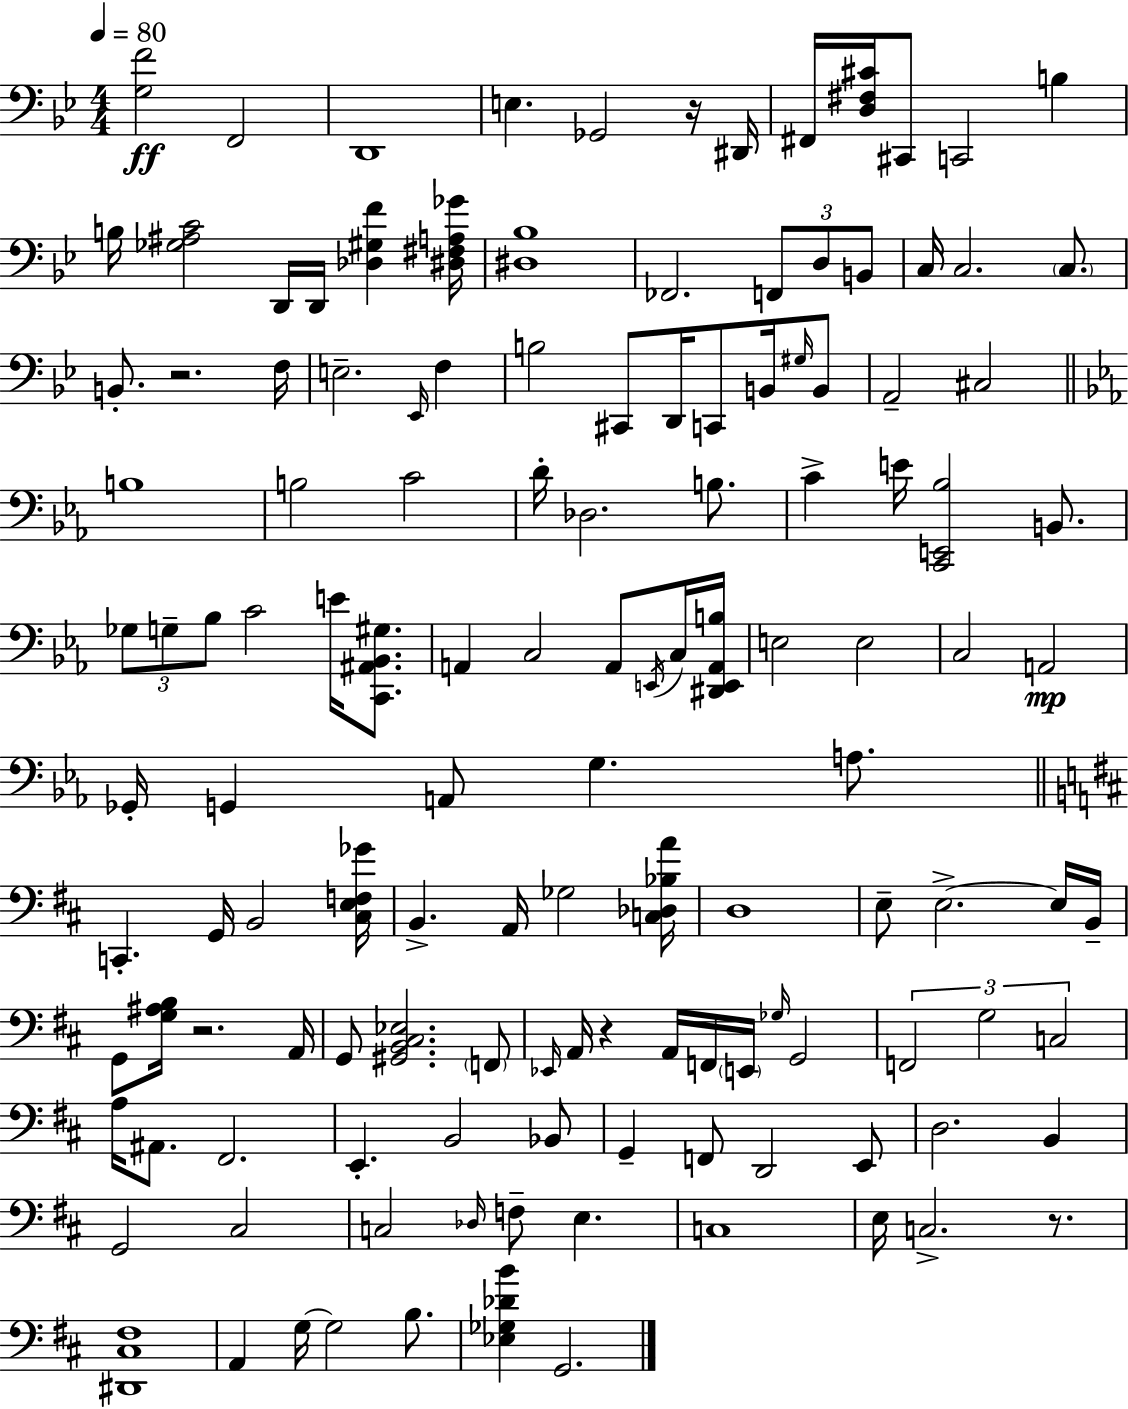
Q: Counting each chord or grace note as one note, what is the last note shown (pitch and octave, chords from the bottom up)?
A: G2